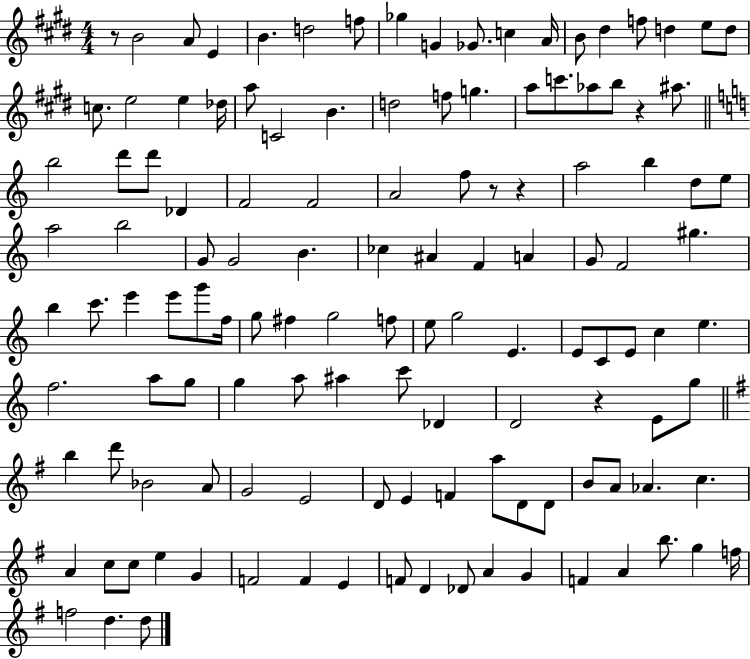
R/e B4/h A4/e E4/q B4/q. D5/h F5/e Gb5/q G4/q Gb4/e. C5/q A4/s B4/e D#5/q F5/e D5/q E5/e D5/e C5/e. E5/h E5/q Db5/s A5/e C4/h B4/q. D5/h F5/e G5/q. A5/e C6/e. Ab5/e B5/e R/q A#5/e. B5/h D6/e D6/e Db4/q F4/h F4/h A4/h F5/e R/e R/q A5/h B5/q D5/e E5/e A5/h B5/h G4/e G4/h B4/q. Cb5/q A#4/q F4/q A4/q G4/e F4/h G#5/q. B5/q C6/e. E6/q E6/e G6/e F5/s G5/e F#5/q G5/h F5/e E5/e G5/h E4/q. E4/e C4/e E4/e C5/q E5/q. F5/h. A5/e G5/e G5/q A5/e A#5/q C6/e Db4/q D4/h R/q E4/e G5/e B5/q D6/e Bb4/h A4/e G4/h E4/h D4/e E4/q F4/q A5/e D4/e D4/e B4/e A4/e Ab4/q. C5/q. A4/q C5/e C5/e E5/q G4/q F4/h F4/q E4/q F4/e D4/q Db4/e A4/q G4/q F4/q A4/q B5/e. G5/q F5/s F5/h D5/q. D5/e